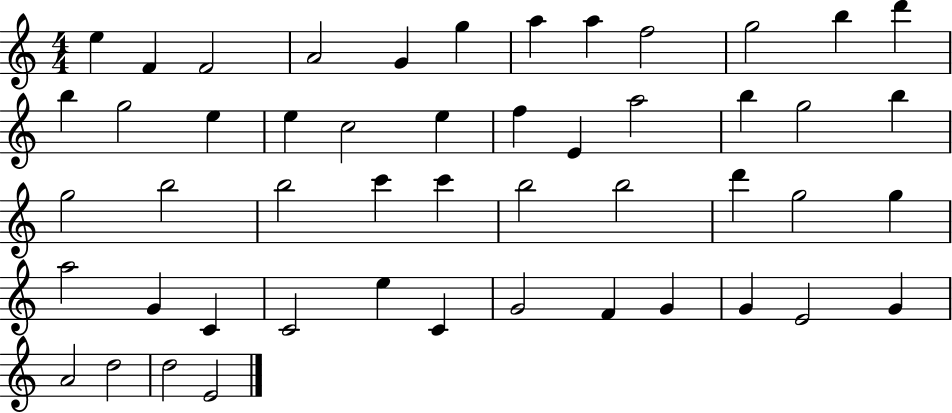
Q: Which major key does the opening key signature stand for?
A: C major